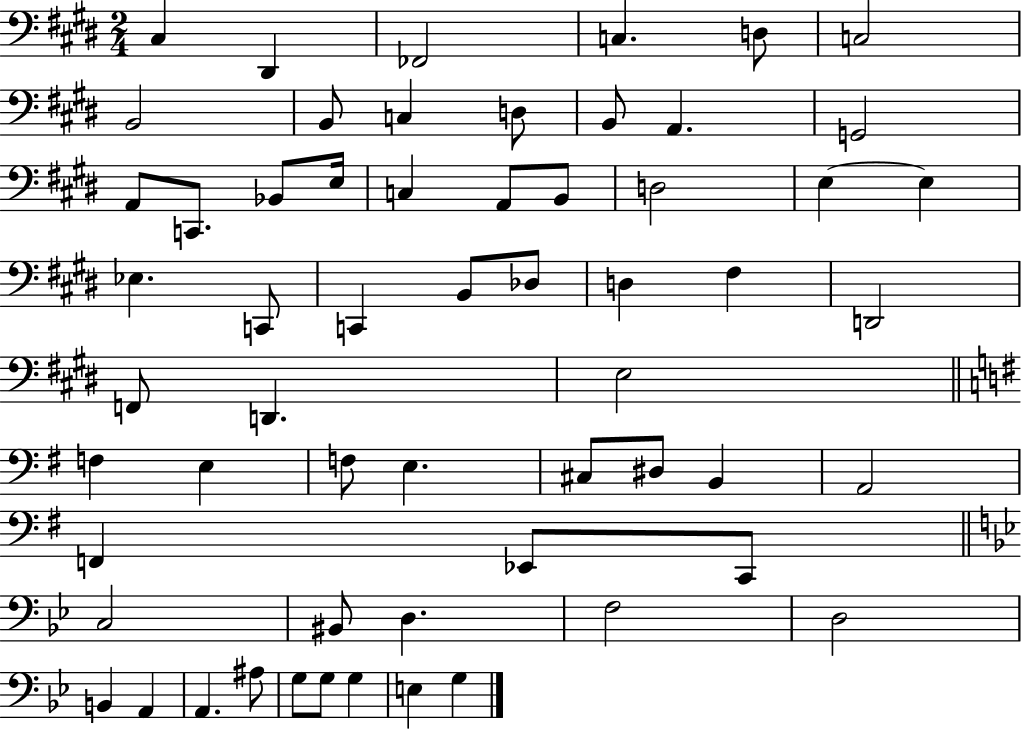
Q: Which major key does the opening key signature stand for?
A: E major